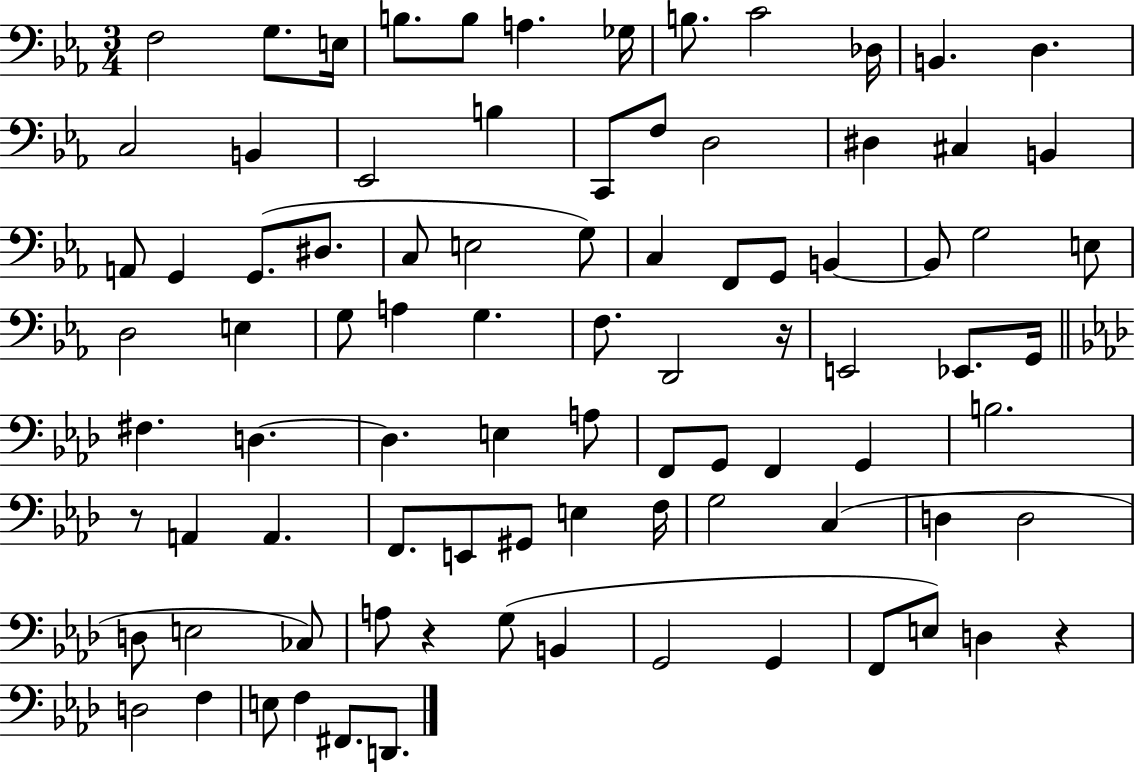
{
  \clef bass
  \numericTimeSignature
  \time 3/4
  \key ees \major
  f2 g8. e16 | b8. b8 a4. ges16 | b8. c'2 des16 | b,4. d4. | \break c2 b,4 | ees,2 b4 | c,8 f8 d2 | dis4 cis4 b,4 | \break a,8 g,4 g,8.( dis8. | c8 e2 g8) | c4 f,8 g,8 b,4~ | b,8 g2 e8 | \break d2 e4 | g8 a4 g4. | f8. d,2 r16 | e,2 ees,8. g,16 | \break \bar "||" \break \key aes \major fis4. d4.~ | d4. e4 a8 | f,8 g,8 f,4 g,4 | b2. | \break r8 a,4 a,4. | f,8. e,8 gis,8 e4 f16 | g2 c4( | d4 d2 | \break d8 e2 ces8) | a8 r4 g8( b,4 | g,2 g,4 | f,8 e8) d4 r4 | \break d2 f4 | e8 f4 fis,8. d,8. | \bar "|."
}